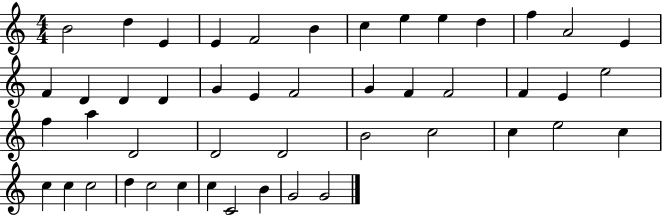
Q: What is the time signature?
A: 4/4